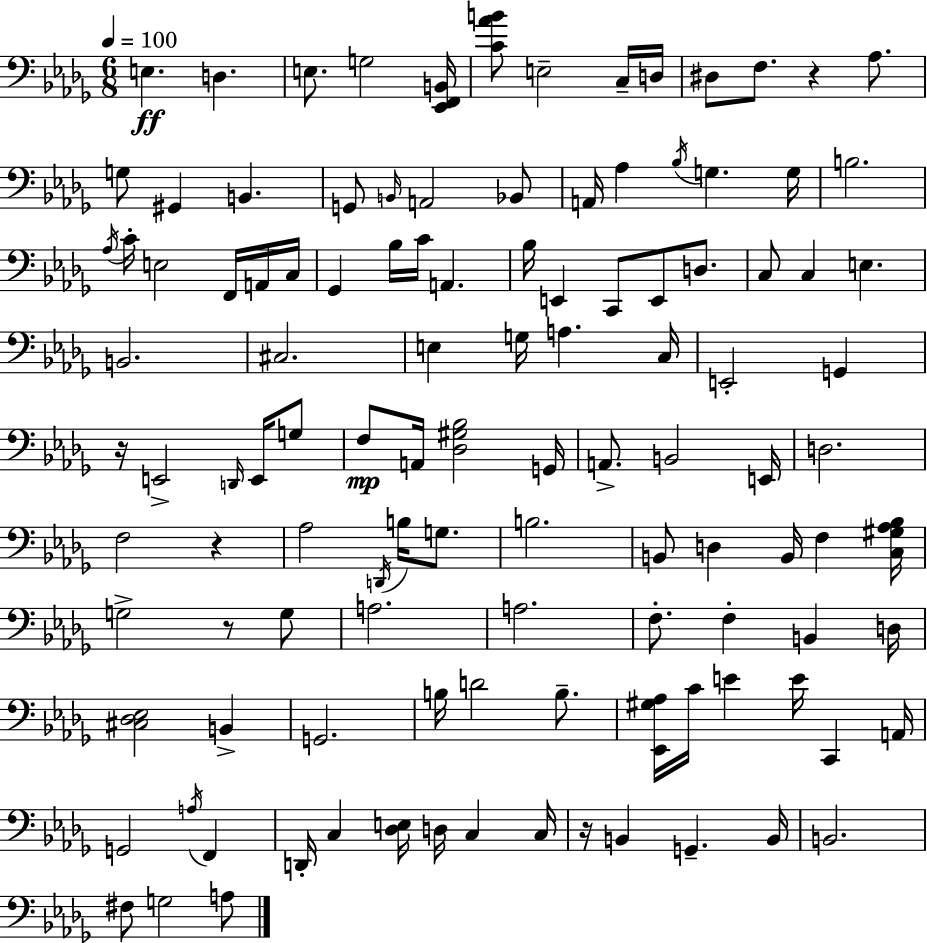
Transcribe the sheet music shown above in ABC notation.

X:1
T:
M:6/8
L:1/8
Q:1/4=100
K:Bbm clef=bass
!ff!=E,3 =D,3 | =E,3/2 =G,4 [_E,,F,,=B,,]/2 | [CA=B] !tenuto!=E,4 !tenuto!C,/2 =D,/2 | ^D, F,3/2 z2 A,3/2 |
=G, ^G,,2 =B,,3 | =G,, {=B,,/2} =A,,4 _B,, | =A,,/2 _A,2 {/B,/2} =G,3 =G,/2 | =B,6 |
{/A,/2} .C/2 =E,4 F,,/2 =A,,/2 C,/2 | G,,2 B,/2 C/2 =A,,3 | B,/2 =E,,2 C,, =E,, =D,3/2 | C, C,2 =E,3 |
=B,,6 | ^C,6 | =E,2 =G,/2 =A,3 C,/2 | .=E,,4 =G,,2 |
z/2 !accent!=E,,4 {=D,,/2} =E,,/2 =G, | !mp!F, =A,,/2 [D,^G,B,]4 =G,,/2 | !accent!=A,,3/2 =B,,4 =E,,/2 | =D,6 |
F,4 z2 | A,4 {/=D,,/2} =B,/2 =G,3/2 | =B,6 | =B,, =D,2 =B,,/2 F,2 [C,^G,A,_B,]/2 |
!accent!=G,4 z =G, | =A,6 | =A,6 | .F,3/2 .F,2 =B,,2 =D,/2 |
[^C,D,E,]4 !accent!=B,,2 | =G,,6 | =B,/2 =D4 !tenuto!=B,3/2 | [E,,^G,A,]/2 C/2 =E2 =E/2 C,,2 =A,,/2 |
=G,,4 {/=A,/2} F,,2 | .=D,,/2 C,2 [_D,=E,]/2 =D,/2 C,2 C,/2 | z/2 =B,,2 !tenuto!=G,,3 =B,,/2 | =B,,6 |
^F, =G,4 =A, |]